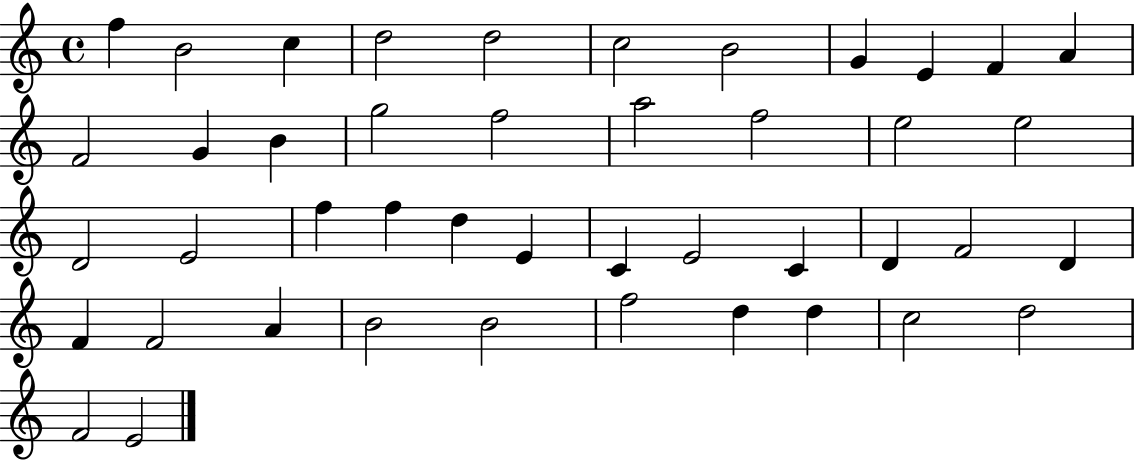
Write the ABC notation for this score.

X:1
T:
M:C
L:1/8
K:C
f2 B4 c2 | d4 d4 | c4 B4 | G2 E2 F2 A2 |
F4 G2 B2 | g4 f4 | a4 f4 | e4 e4 |
D4 E4 | f2 f2 d2 E2 | C2 E4 C2 | D2 F4 D2 |
F2 F4 A2 | B4 B4 | f4 d2 d2 | c4 d4 |
F4 E4 |]